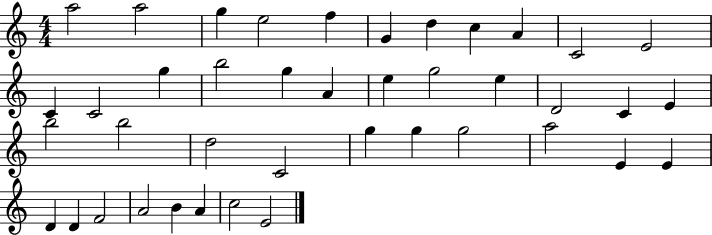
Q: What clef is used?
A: treble